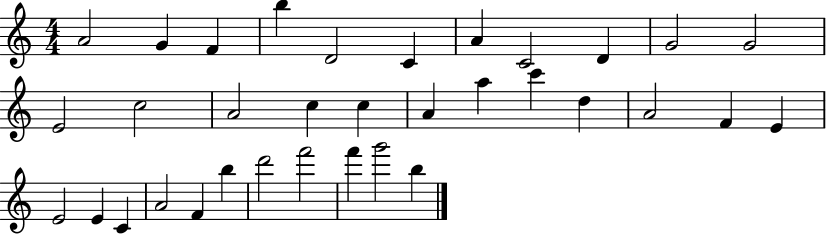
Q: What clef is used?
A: treble